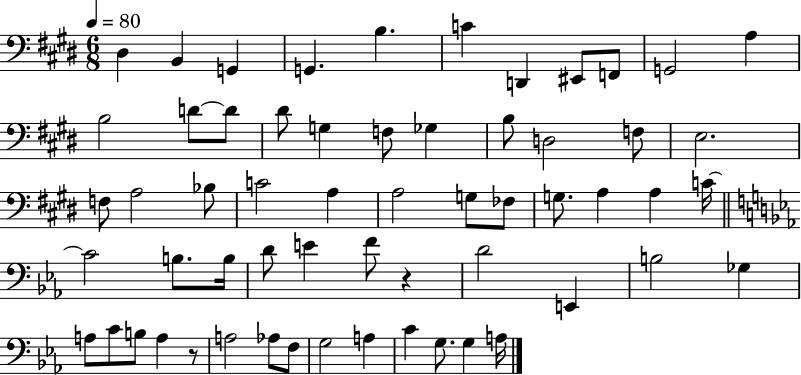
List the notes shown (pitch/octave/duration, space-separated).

D#3/q B2/q G2/q G2/q. B3/q. C4/q D2/q E#2/e F2/e G2/h A3/q B3/h D4/e D4/e D#4/e G3/q F3/e Gb3/q B3/e D3/h F3/e E3/h. F3/e A3/h Bb3/e C4/h A3/q A3/h G3/e Fb3/e G3/e. A3/q A3/q C4/s C4/h B3/e. B3/s D4/e E4/q F4/e R/q D4/h E2/q B3/h Gb3/q A3/e C4/e B3/e A3/q R/e A3/h Ab3/e F3/e G3/h A3/q C4/q G3/e. G3/q A3/s